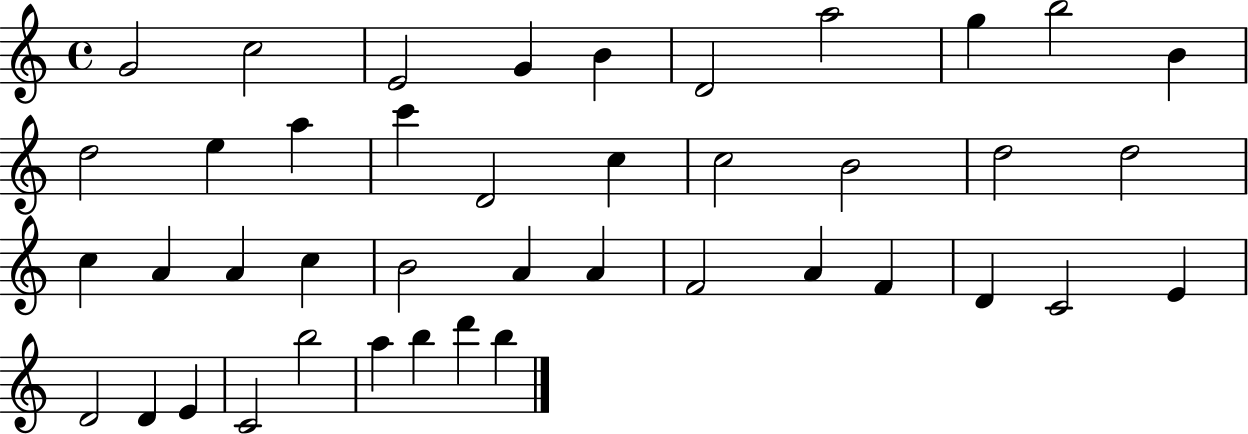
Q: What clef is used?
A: treble